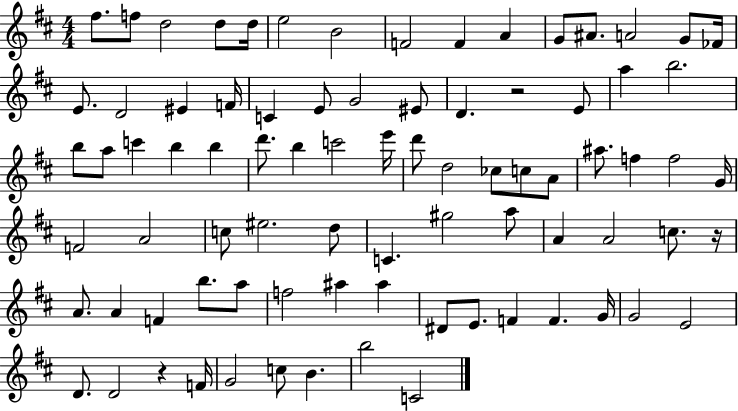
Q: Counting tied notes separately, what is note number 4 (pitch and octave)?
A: D5